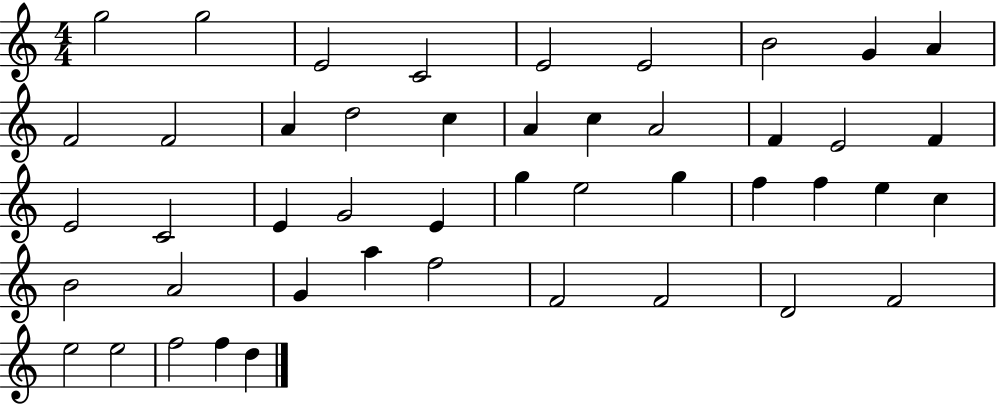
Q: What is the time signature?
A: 4/4